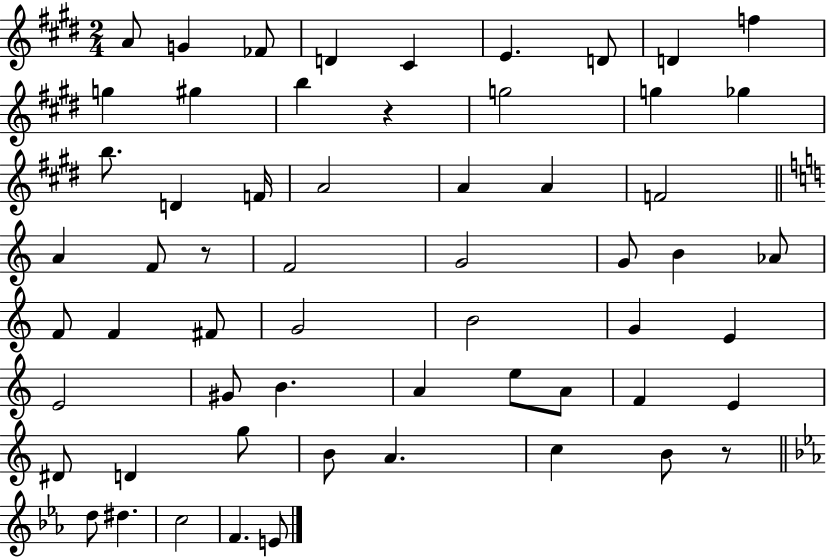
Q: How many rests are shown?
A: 3